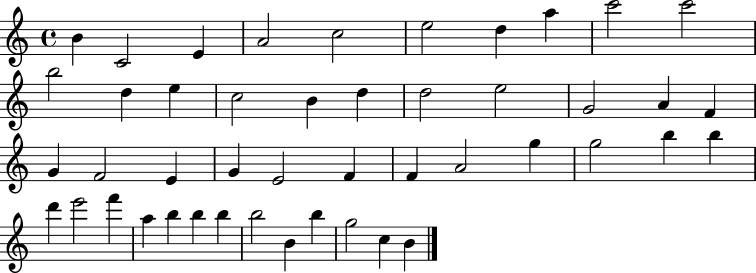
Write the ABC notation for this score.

X:1
T:
M:C
L:1/8
K:C
B2 C4 E2 | A4 c4 | e4 d2 a2 | c'4 c'4 |
b4 d2 e2 | c4 B2 d2 | d4 e4 | G4 A2 F2 |
G2 F4 E2 | G2 E4 F2 | F2 A4 g2 | g4 b2 b2 |
d'2 e'4 f'2 | a2 b2 b2 b2 | b4 B2 b2 | g4 c2 B2 |]